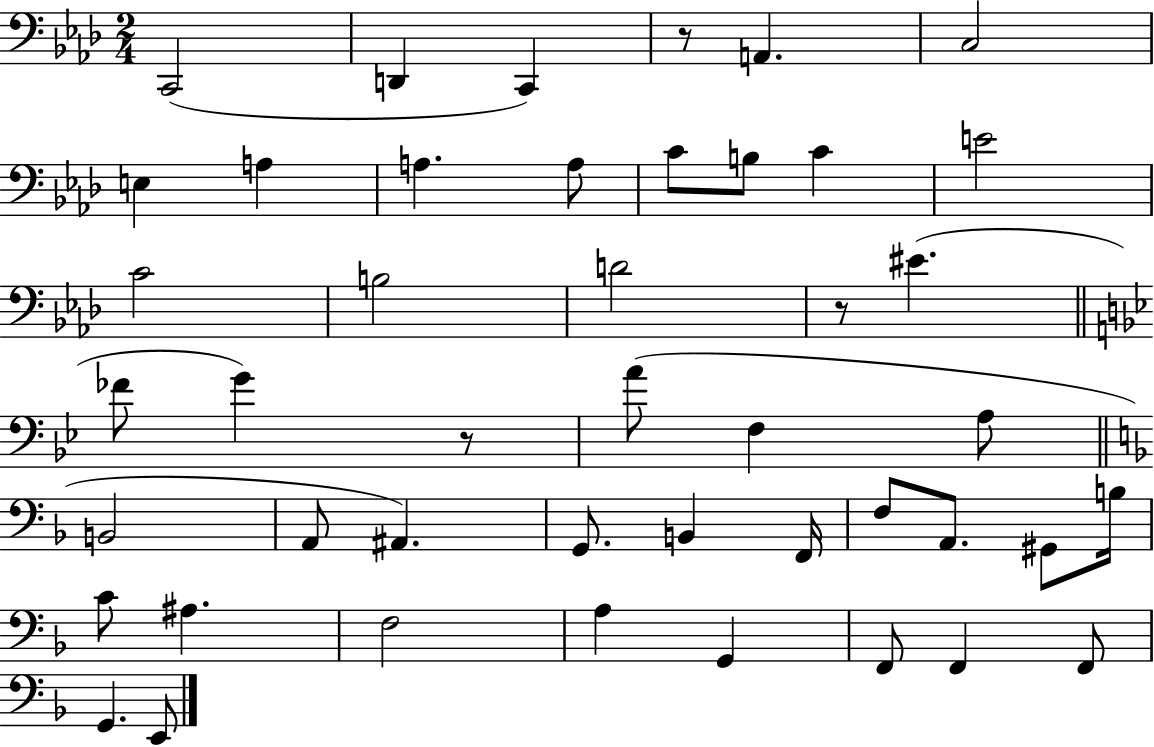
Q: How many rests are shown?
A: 3